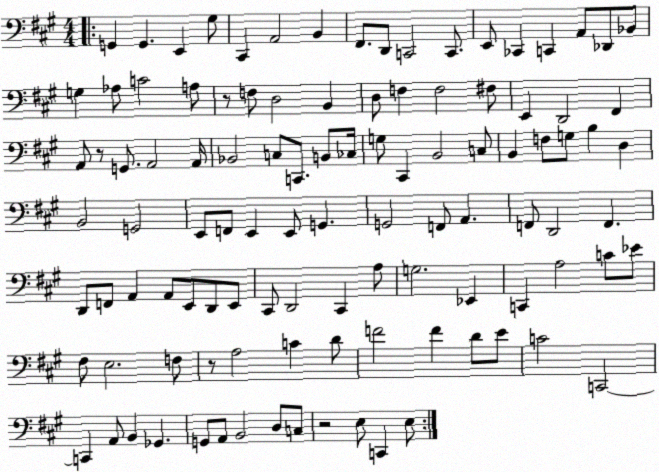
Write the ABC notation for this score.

X:1
T:
M:4/4
L:1/8
K:A clef=bass
|: =G,,2 =G,,3 E,,2 ^G, | C,,2 A,,4 B,,2 | F,,3/2 D,, =C,,4 =C,,3/2 | E,, _C,,2 =C,,2 A,, _D,, _B,, |
=G,2 _A, =C4 =A, | z =F, D,4 B,,2 | D, =F,2 =F,4 ^F, | E,,2 D,,4 F,,2 |
A,, z =G,,3/2 A,,4 A,,/2 | _B,,4 =C, =C,,3/2 =B,, _C,/2 | =G, C,,2 B,,4 =C, | B,,2 =F, =G, B,2 D,2 |
B,,4 =G,,4 | E,, =F,, E,,2 E,, =G,,3 | =G,,4 =F,, A,,3 | =F,, D,,4 =F,,3 |
D,, =F,, A,,2 A,, E,, D,, E,, | C,, D,,4 C,,2 A, | =G,6 _E,,2 | =C,,2 A,4 =C _E |
F, E,6 =F, | z A,4 =C2 D | =F4 =F2 D E | =C4 =C,,4- |
=C,,2 A,, B,,2 _G,,3 | =G,, A,, B,,4 D, =C, | z4 E, =C,,2 E, :|